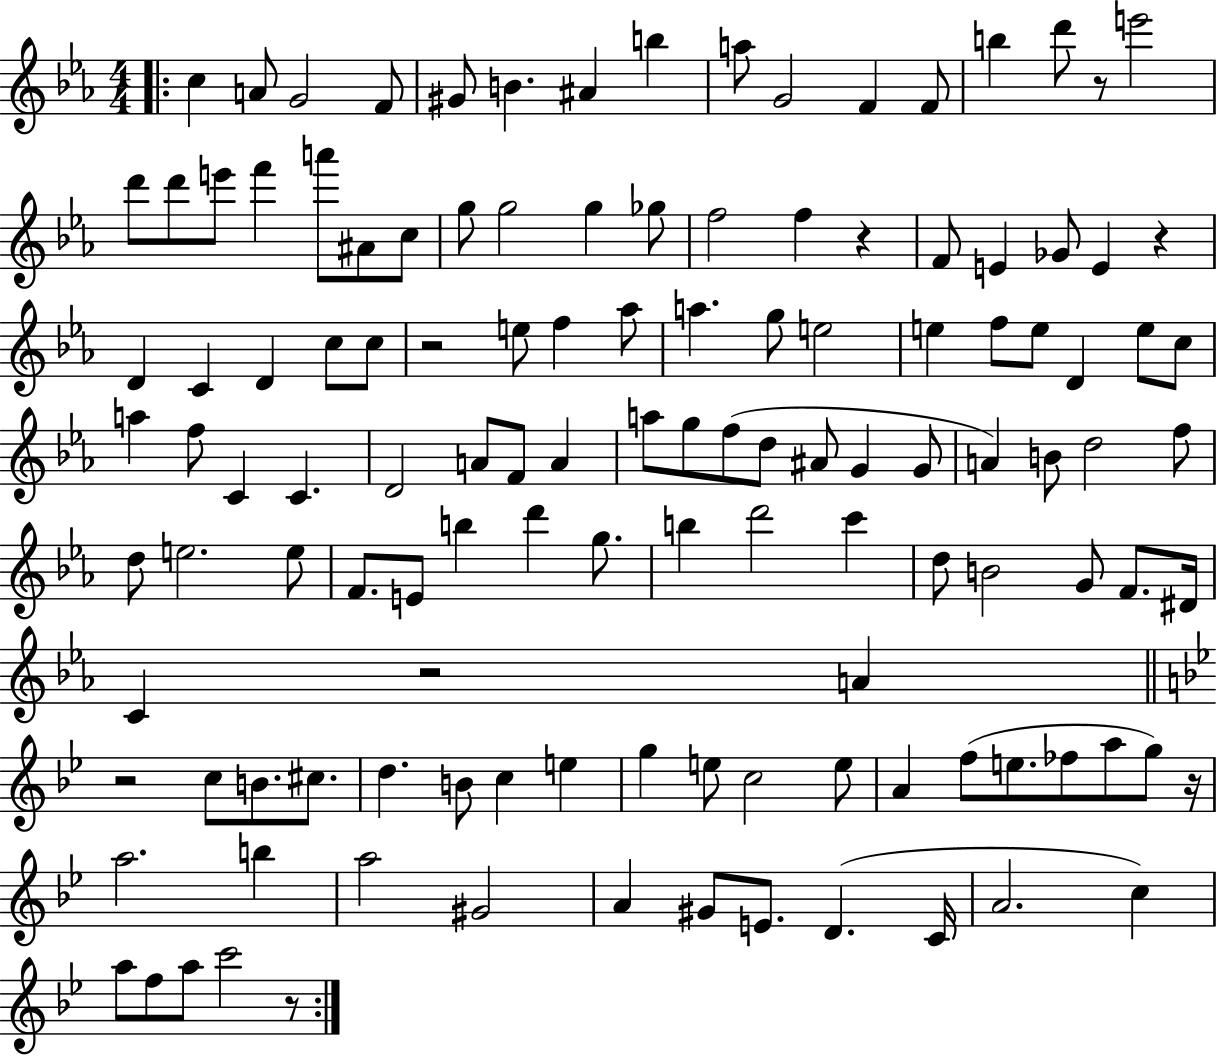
X:1
T:
M:4/4
L:1/8
K:Eb
|: c2 =A G4 F | ^G =B3 ^A2 =b2 | =a G4 F2 F | =b2 d' z =e'4 |
d' d' =e' f'2 =a' ^A c | g g4 g2 _g | f4 f2 z2 | F =E2 _G =E2 z2 |
D2 C2 D2 c c | z4 =e f2 a | =a3 g =e4 | =e2 f =e D2 =e c |
=a2 f C2 C3 | D4 =A F =A2 | =a g (f d ^A G2 G | =A2) =B d4 f |
d =e6 =e | F3/2 =E =b2 d'2 g3/2 | =b2 d'4 c'2 | d =B4 G F3/2 ^D/2 |
C2 z4 =A2 ||
K:Gm
z4 c =B3/2 ^c3/2 | d3 =B c2 =e2 | g2 =e c4 =e | A2 (f =e3/2 _f a g) z/2 |
a6 =b2 | a4 ^G4 | A2 ^G =E3/2 (D3 C/2 | A6 c2) |
a f a c'4 z :|